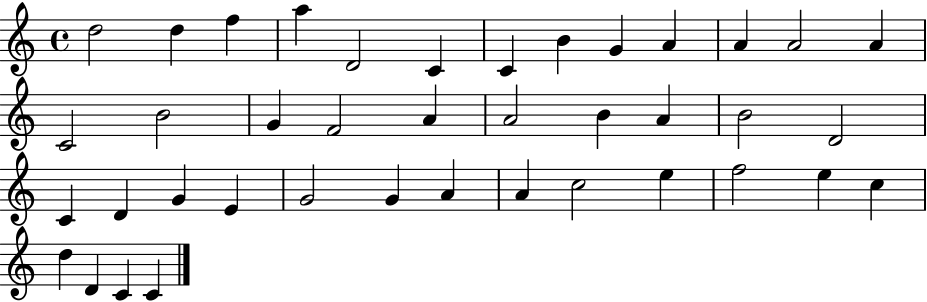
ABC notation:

X:1
T:
M:C
L:1/8
K:C
d4 d2 f2 | a2 D4 C2 | C2 B2 G2 A2 | A2 A4 A2 |
C4 B4 | G2 F4 A2 | A4 B2 A2 | B4 D4 |
C2 D2 G2 E2 | G4 G2 A2 | A2 c4 e2 | f4 e2 c2 |
d2 D2 C2 C2 |]